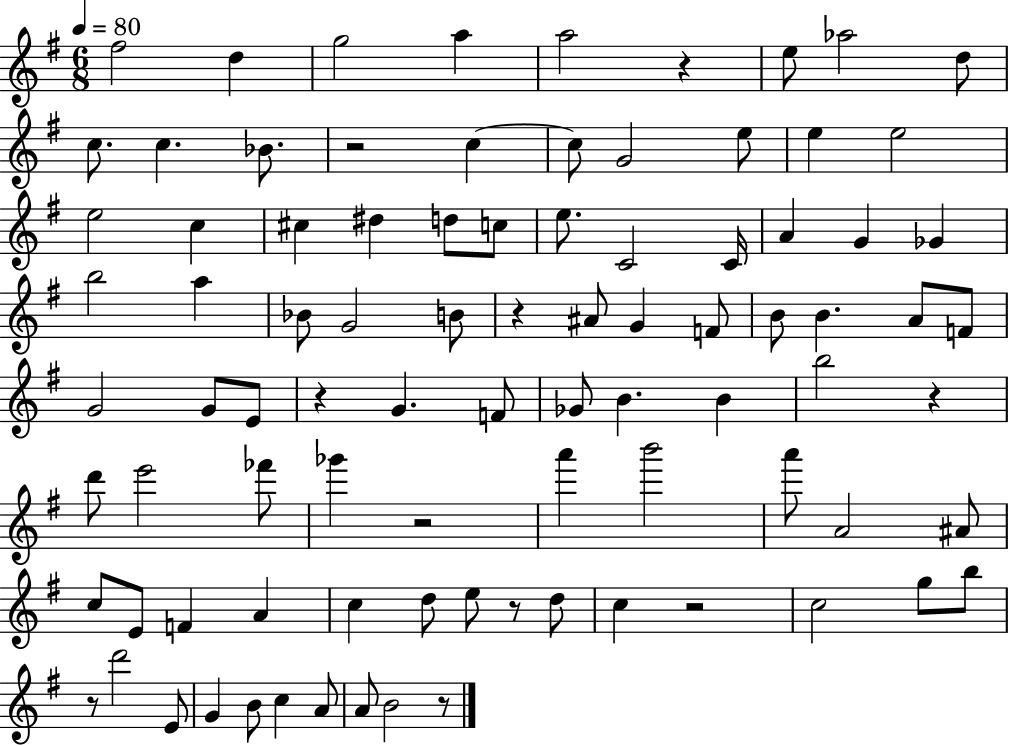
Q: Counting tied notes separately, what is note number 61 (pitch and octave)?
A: E4